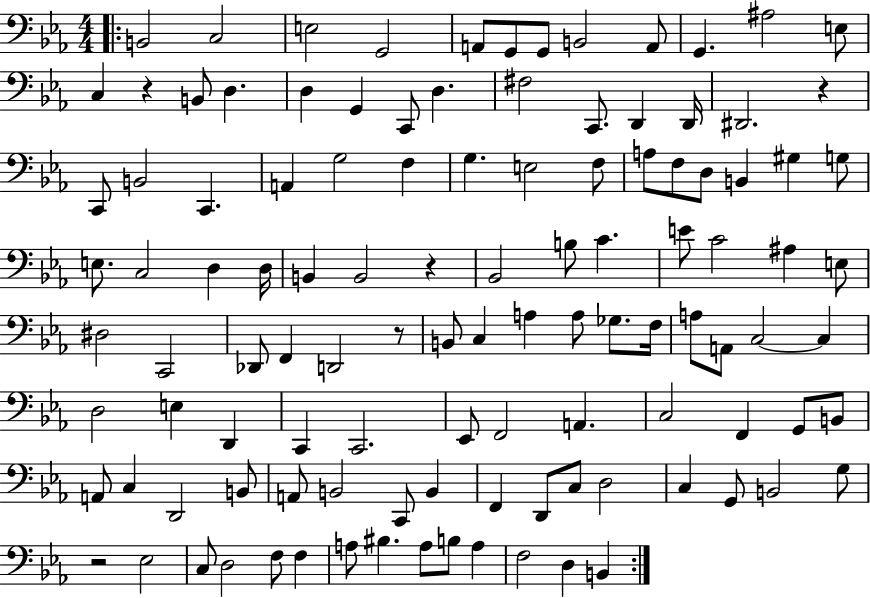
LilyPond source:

{
  \clef bass
  \numericTimeSignature
  \time 4/4
  \key ees \major
  \repeat volta 2 { \bar ".|:" b,2 c2 | e2 g,2 | a,8 g,8 g,8 b,2 a,8 | g,4. ais2 e8 | \break c4 r4 b,8 d4. | d4 g,4 c,8 d4. | fis2 c,8. d,4 d,16 | dis,2. r4 | \break c,8 b,2 c,4. | a,4 g2 f4 | g4. e2 f8 | a8 f8 d8 b,4 gis4 g8 | \break e8. c2 d4 d16 | b,4 b,2 r4 | bes,2 b8 c'4. | e'8 c'2 ais4 e8 | \break dis2 c,2 | des,8 f,4 d,2 r8 | b,8 c4 a4 a8 ges8. f16 | a8 a,8 c2~ c4 | \break d2 e4 d,4 | c,4 c,2. | ees,8 f,2 a,4. | c2 f,4 g,8 b,8 | \break a,8 c4 d,2 b,8 | a,8 b,2 c,8 b,4 | f,4 d,8 c8 d2 | c4 g,8 b,2 g8 | \break r2 ees2 | c8 d2 f8 f4 | a8 bis4. a8 b8 a4 | f2 d4 b,4 | \break }
}